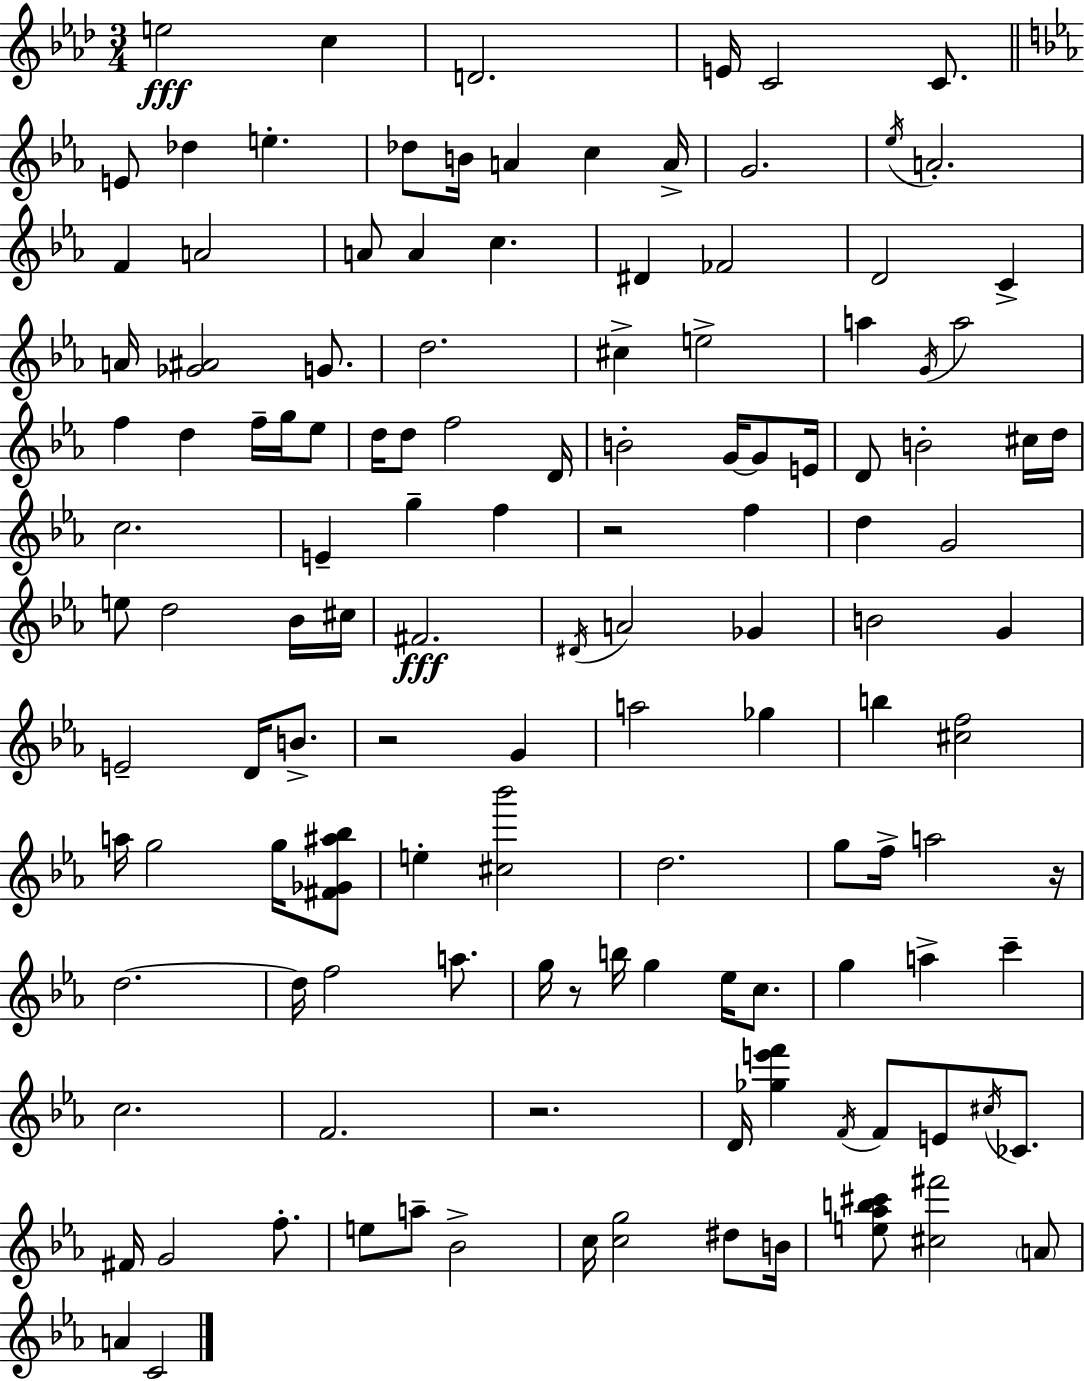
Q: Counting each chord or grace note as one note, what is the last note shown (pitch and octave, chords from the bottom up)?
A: C4